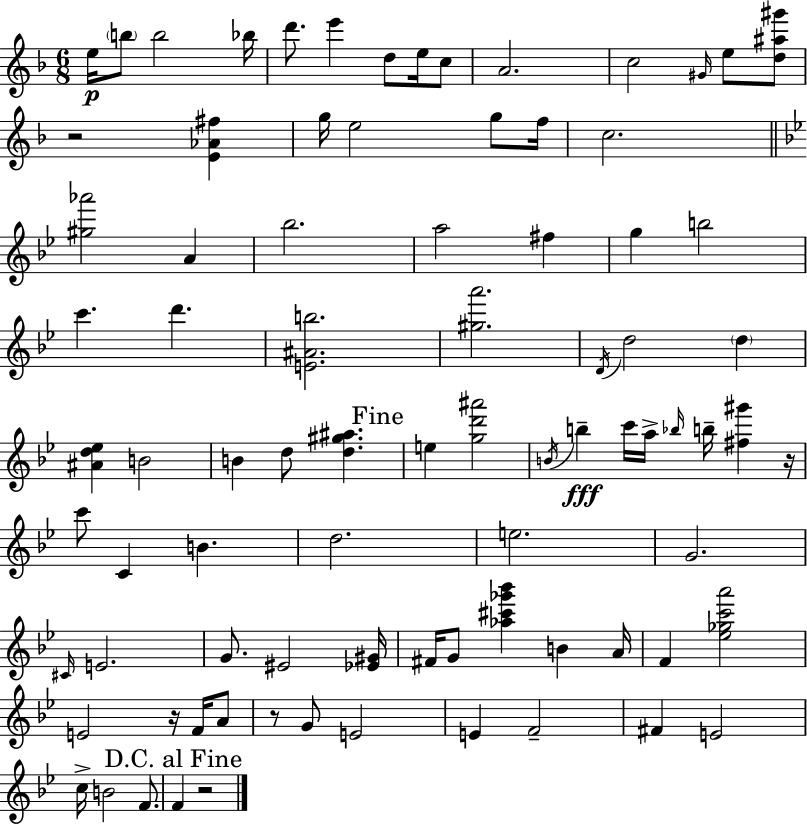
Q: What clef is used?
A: treble